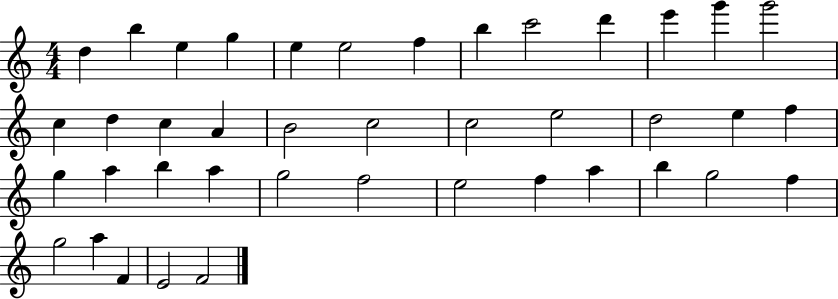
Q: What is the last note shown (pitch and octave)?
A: F4